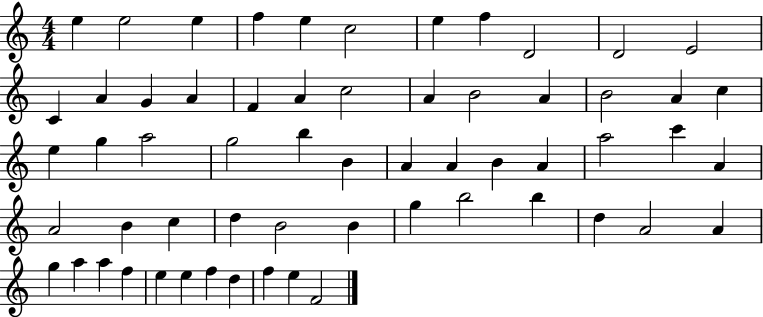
E5/q E5/h E5/q F5/q E5/q C5/h E5/q F5/q D4/h D4/h E4/h C4/q A4/q G4/q A4/q F4/q A4/q C5/h A4/q B4/h A4/q B4/h A4/q C5/q E5/q G5/q A5/h G5/h B5/q B4/q A4/q A4/q B4/q A4/q A5/h C6/q A4/q A4/h B4/q C5/q D5/q B4/h B4/q G5/q B5/h B5/q D5/q A4/h A4/q G5/q A5/q A5/q F5/q E5/q E5/q F5/q D5/q F5/q E5/q F4/h